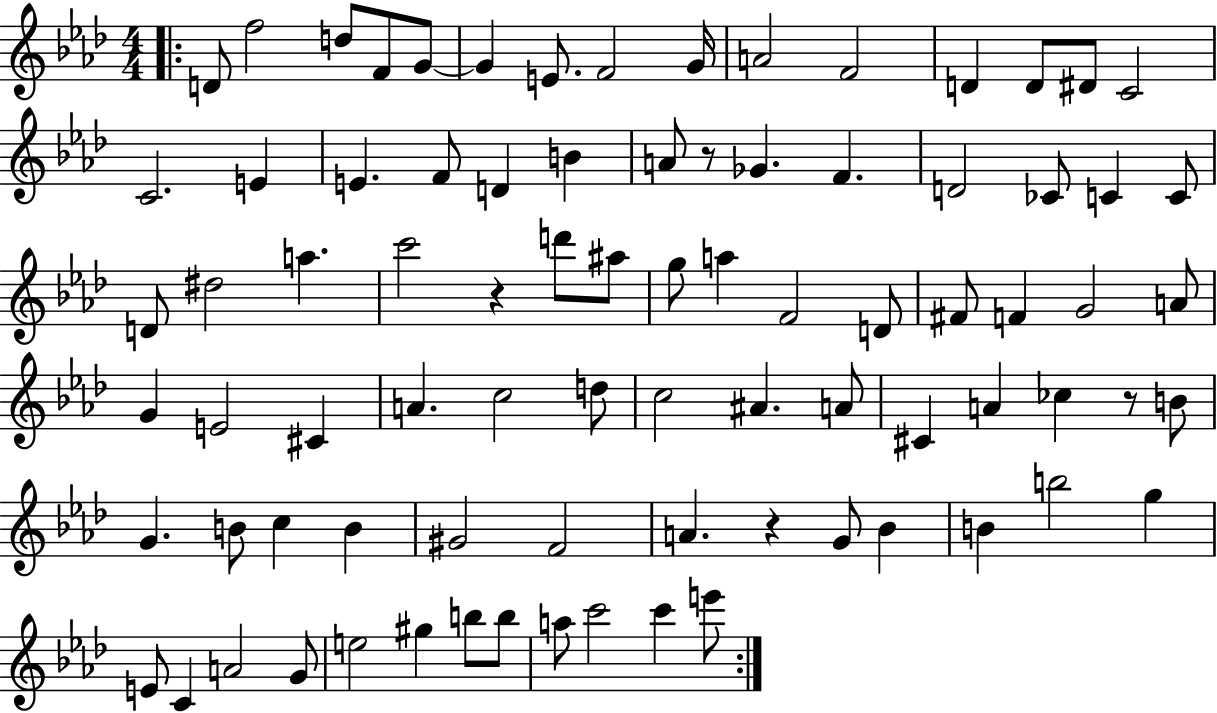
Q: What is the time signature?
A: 4/4